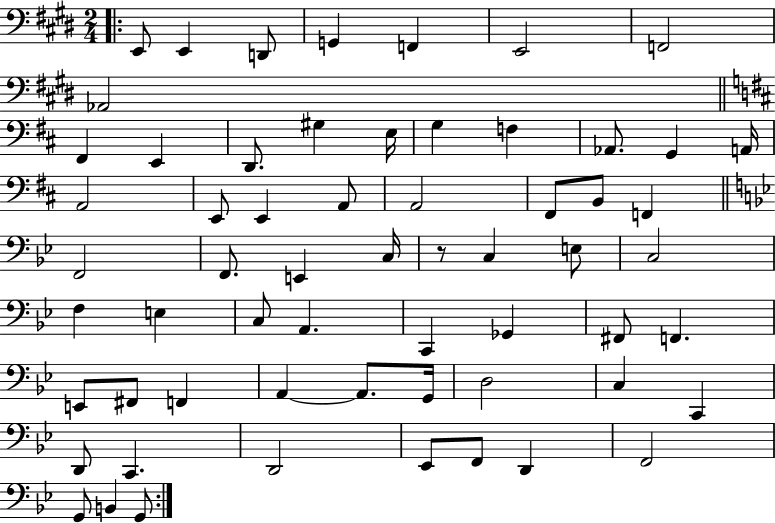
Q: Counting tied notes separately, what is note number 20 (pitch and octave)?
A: E2